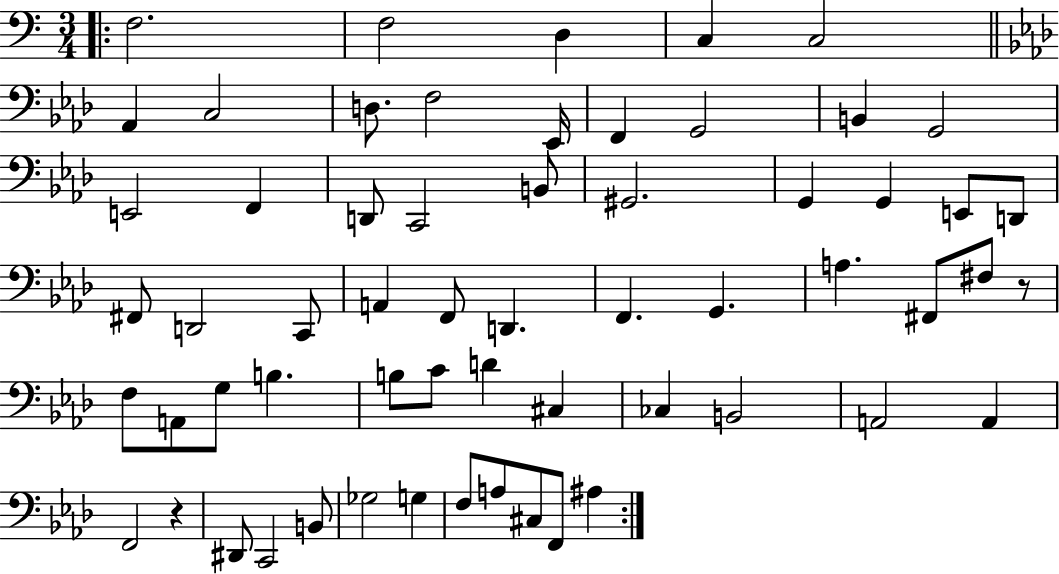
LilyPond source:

{
  \clef bass
  \numericTimeSignature
  \time 3/4
  \key c \major
  \repeat volta 2 { \bar ".|:" f2. | f2 d4 | c4 c2 | \bar "||" \break \key aes \major aes,4 c2 | d8. f2 ees,16 | f,4 g,2 | b,4 g,2 | \break e,2 f,4 | d,8 c,2 b,8 | gis,2. | g,4 g,4 e,8 d,8 | \break fis,8 d,2 c,8 | a,4 f,8 d,4. | f,4. g,4. | a4. fis,8 fis8 r8 | \break f8 a,8 g8 b4. | b8 c'8 d'4 cis4 | ces4 b,2 | a,2 a,4 | \break f,2 r4 | dis,8 c,2 b,8 | ges2 g4 | f8 a8 cis8 f,8 ais4 | \break }
}